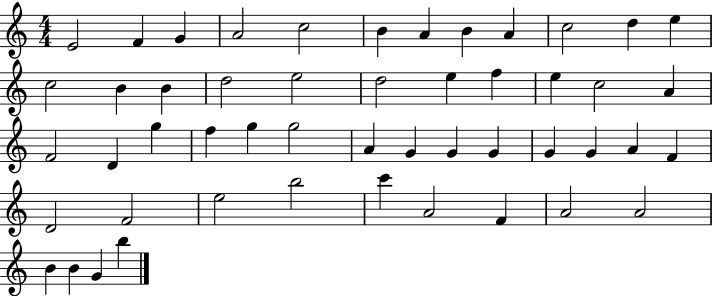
E4/h F4/q G4/q A4/h C5/h B4/q A4/q B4/q A4/q C5/h D5/q E5/q C5/h B4/q B4/q D5/h E5/h D5/h E5/q F5/q E5/q C5/h A4/q F4/h D4/q G5/q F5/q G5/q G5/h A4/q G4/q G4/q G4/q G4/q G4/q A4/q F4/q D4/h F4/h E5/h B5/h C6/q A4/h F4/q A4/h A4/h B4/q B4/q G4/q B5/q